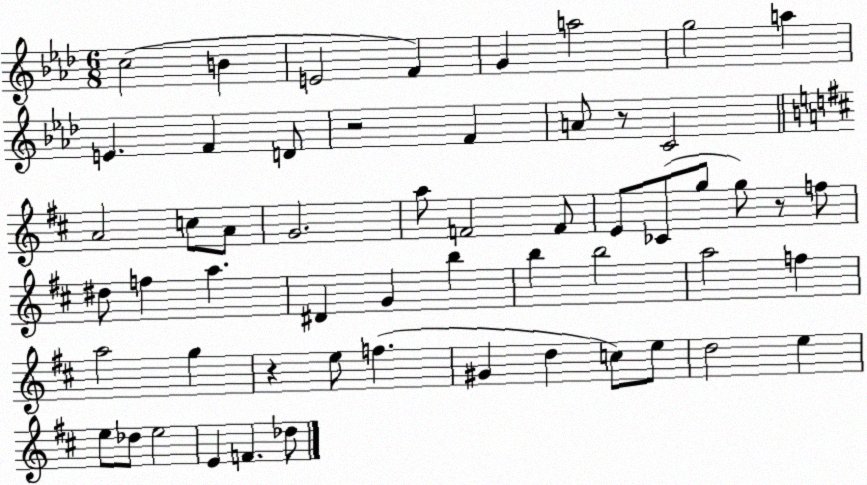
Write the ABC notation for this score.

X:1
T:
M:6/8
L:1/8
K:Ab
(c4 =B2 | =E4 F2) | G2 =a4 | g4 =a2 |
=E3 F2 =D | z4 F2 | =A z C4 ||
K:Bm
A4 =c A | G6 | a =F4 =F | E (_C g g) z =f |
^d =f2 a3 | ^D2 G2 b2 | b2 b4 | a4 =f2 |
a4 g2 | z2 e (=f3 | ^G2 d2 =c) e | d4 e2 |
e _d e4 | E2 =F3 _d |]